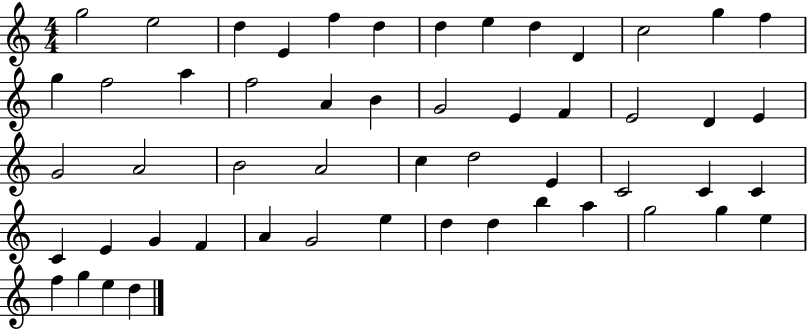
{
  \clef treble
  \numericTimeSignature
  \time 4/4
  \key c \major
  g''2 e''2 | d''4 e'4 f''4 d''4 | d''4 e''4 d''4 d'4 | c''2 g''4 f''4 | \break g''4 f''2 a''4 | f''2 a'4 b'4 | g'2 e'4 f'4 | e'2 d'4 e'4 | \break g'2 a'2 | b'2 a'2 | c''4 d''2 e'4 | c'2 c'4 c'4 | \break c'4 e'4 g'4 f'4 | a'4 g'2 e''4 | d''4 d''4 b''4 a''4 | g''2 g''4 e''4 | \break f''4 g''4 e''4 d''4 | \bar "|."
}